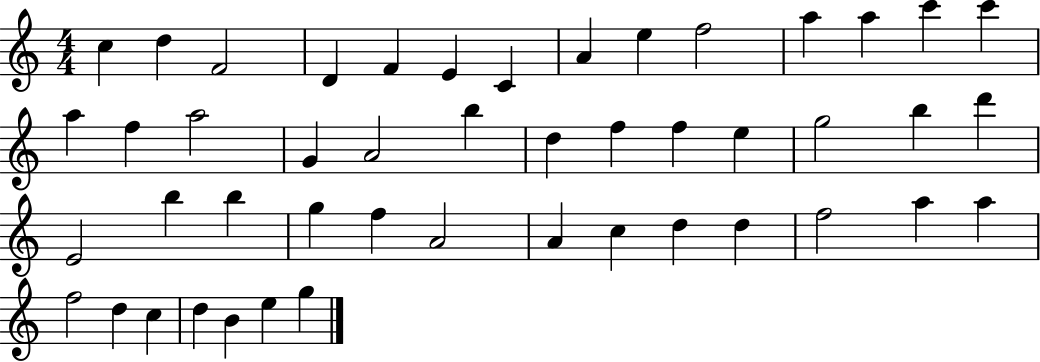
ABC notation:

X:1
T:
M:4/4
L:1/8
K:C
c2 d2 F4 | D2 F2 E2 C2 | A2 e2 f4 | a2 a2 c'2 c'2 |
a2 f2 a4 | G2 A4 b2 | d2 f2 f2 e2 | g4 b2 d'2 |
E4 b2 b2 | g2 f2 A4 | A2 c2 d2 d2 | f4 a2 a2 |
f4 d2 c2 | d2 B2 e2 g2 |]